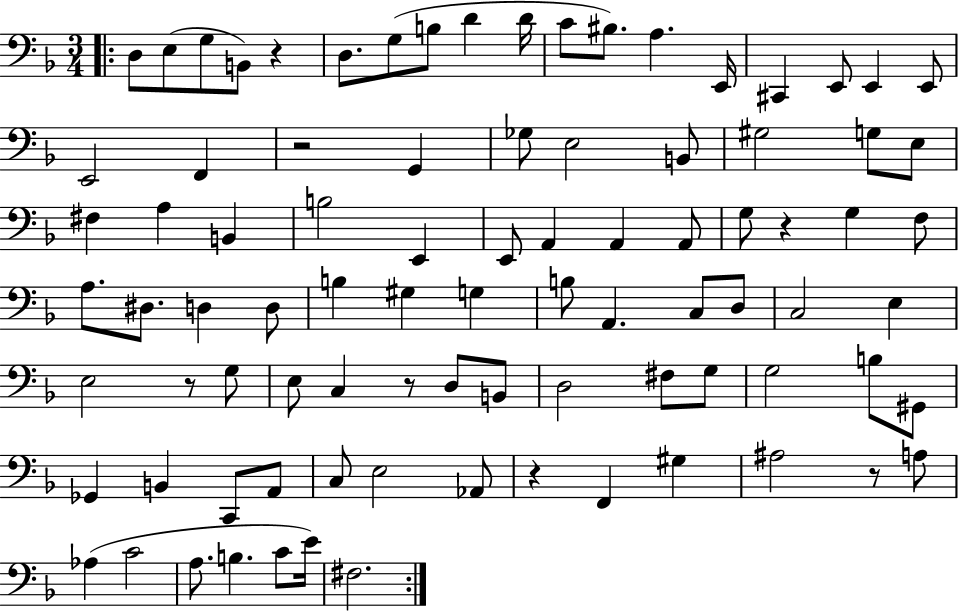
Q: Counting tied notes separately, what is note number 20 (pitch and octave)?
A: G2